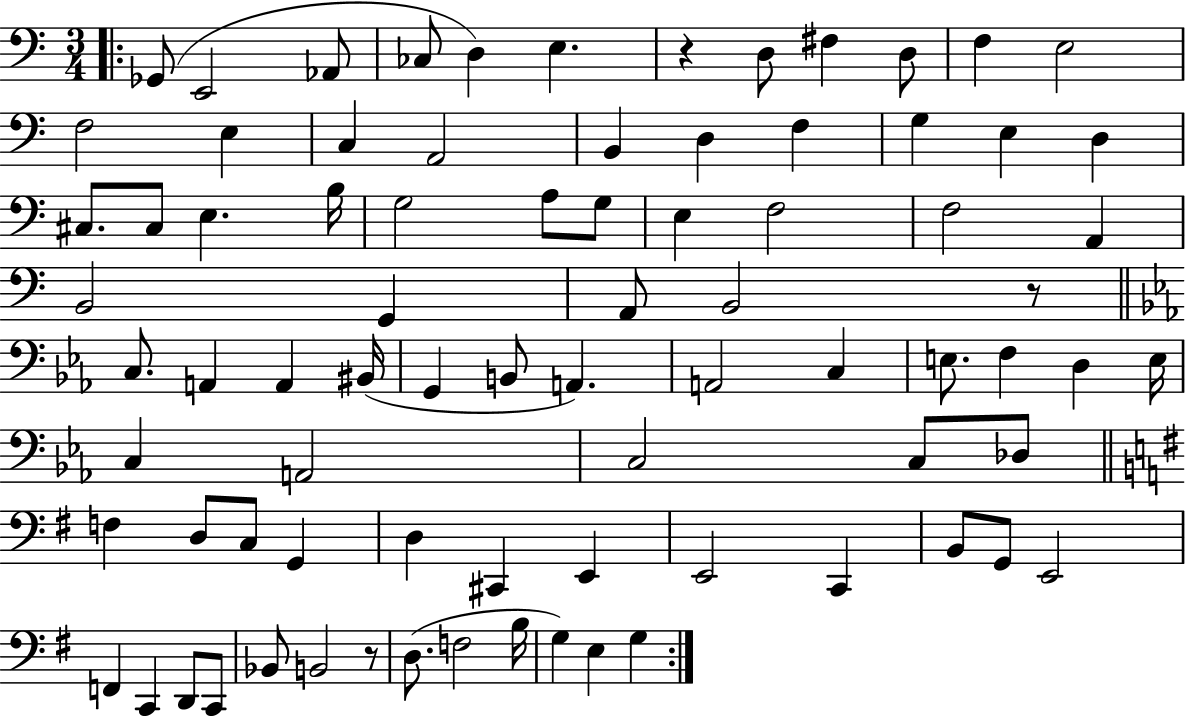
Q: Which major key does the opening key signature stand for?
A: C major